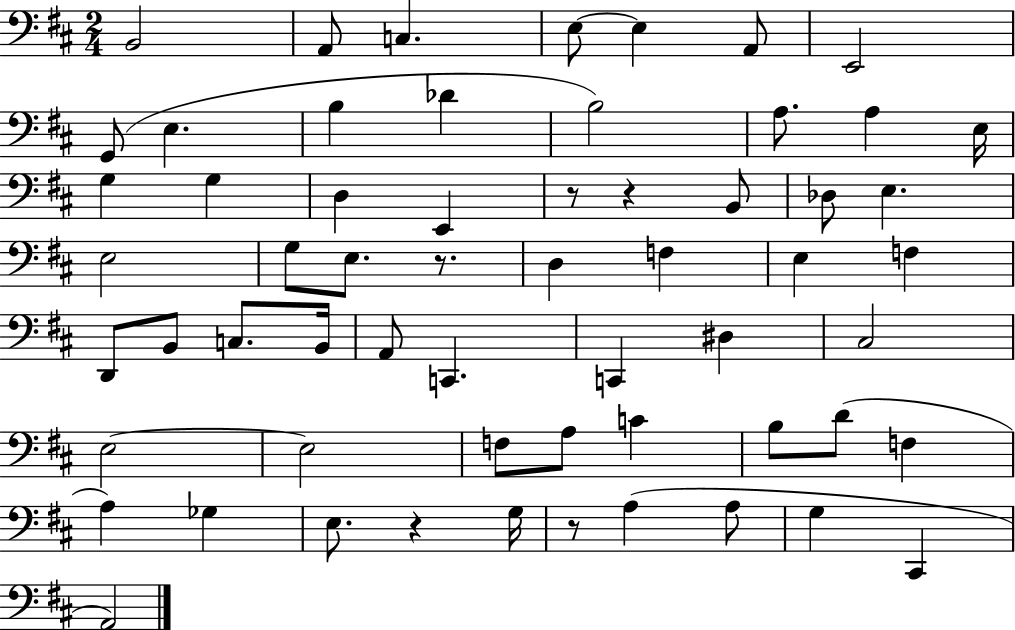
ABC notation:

X:1
T:
M:2/4
L:1/8
K:D clef=bass
B,,4 | A,, =C,3 | E,- E,2 A,, | E,,4 |
(G,, E,3 | B,2 _D2 | B,4) | A,3/2 A,2 E,/2 |
G,2 G,2 | D,2 E,,2 | z z2 B,, | _D, E,3 |
E,4 | G, E,3/2 z3/2 | D,2 =F,2 | E,2 =F,2 |
D,, B,, =C,3/2 B,,/2 | A,, =C,,3 | =C,,2 ^D,2 | C,4 |
E,4- | E,4 | =F, A, =C2 | B, (D =F,2 |
A,2) _G,2 | E,3/2 z2 G,/2 | z (A,2 A, | G,2 C,,2 |
A,,4) |]